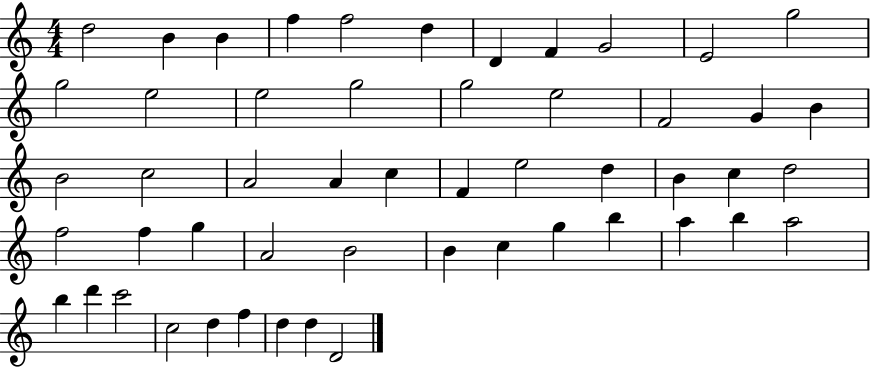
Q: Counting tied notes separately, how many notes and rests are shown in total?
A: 52